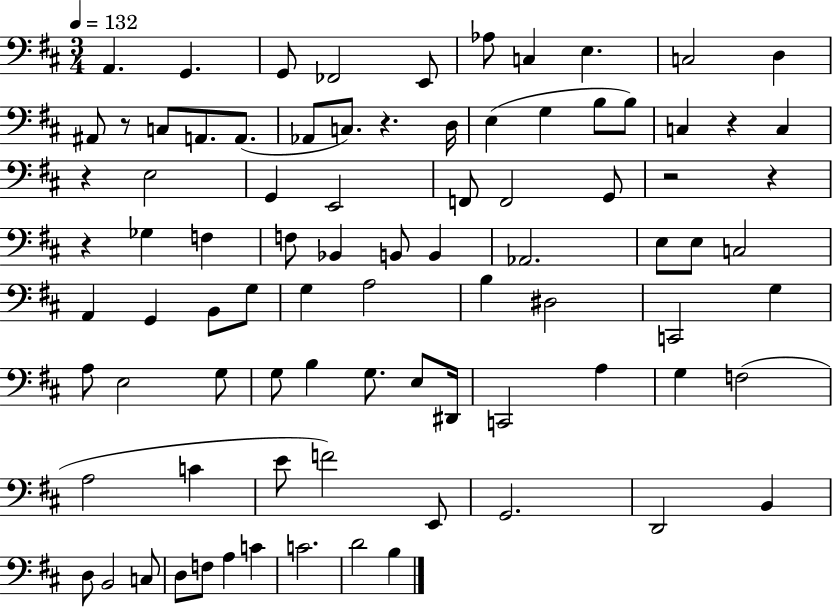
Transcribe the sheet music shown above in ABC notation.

X:1
T:
M:3/4
L:1/8
Q:1/4=132
K:D clef=bass
A,,3 G,,3 | G,, _F,,4 E,, | _A, =C,2 E,3 | =C,4 D,2 |
^A,, z =C, =A,,3/2 (=A,,3/2 | _A,, =C,3/2) z3 D,/2 | (E,2 G,2 B, B,) | =C,2 z2 =C,2 |
z2 E,4 | G,,2 E,,4 | =F,, =F,,4 G,, | z4 z2 |
z2 _G,2 =F,2 | =F, _B,,2 =B,, =B,,2 | _A,,6 | E, E, =C,4 |
A,,2 G,,2 B,, G, | G,2 A,4 | B,2 ^D,4 | =C,,4 G,2 |
A, E,4 G, | G, B,2 G,3/2 E, ^D,,/2 | =C,,4 A,2 | G,2 (=F,4 |
A,4 =C2 | E =F4) E,, | G,,6 | D,,4 B,,2 |
D, B,,4 =C, | D, =F, A,2 =C2 | =C6 | D4 B,2 |]